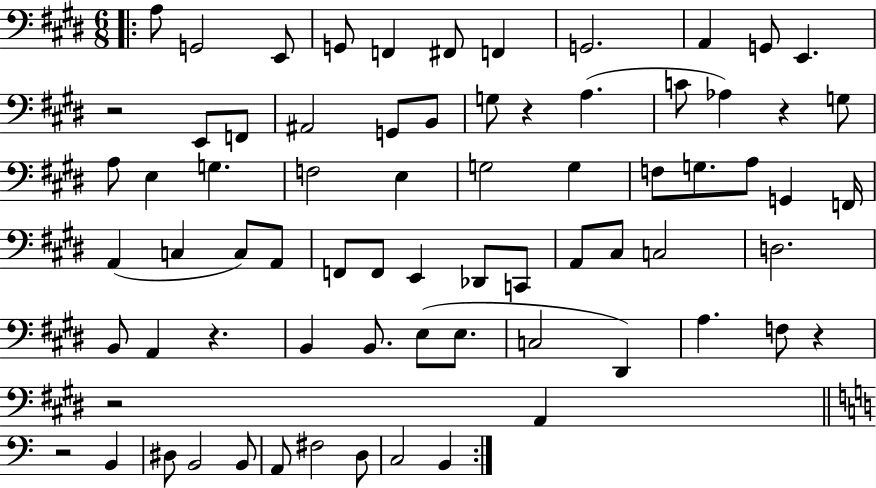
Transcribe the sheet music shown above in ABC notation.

X:1
T:
M:6/8
L:1/8
K:E clef=bass
|: A, =G,,4 E,, | =G,, =F,,2 ^F,, =F,,2 | =G,,6 | A,,2 =G,, E,,3 |
z4 E,, =F,, | ^A,,4 =G,, B,, | =G, z2 (A,3 | =C _A,2) z2 =G, |
A, E,2 =G,3 | =F,4 E,2 | =G,4 =G,2 | =F, =G,3/2 A, =G,,2 =F,,/2 |
(A,,2 =C,2 =C,) A,, | =F,, =F,, E,,2 _D,, =C,, | A,, C, =C,4 | =D,6 |
B,, A,,2 z3 | B,,2 B,,3/2 (E, E,3/2 | =C,4 D,,2) | A,3 =F, z2 |
z4 A,,2 ||
K:C clef=bass
z4 B,,2 | ^D, B,,4 B,, | A,, ^F,4 D, | C,4 B,,2 :|